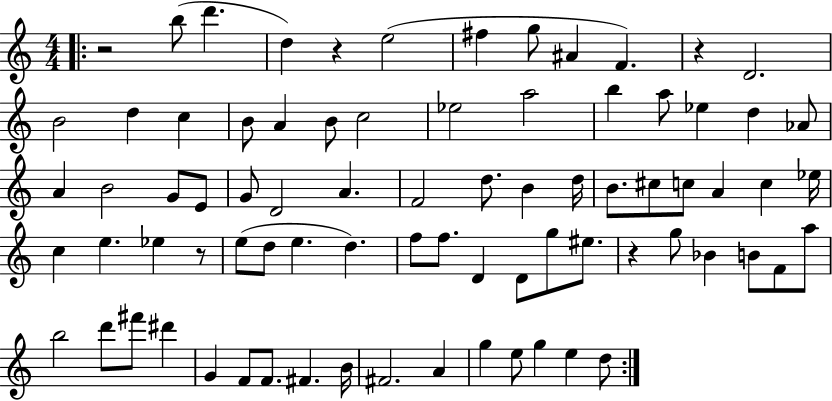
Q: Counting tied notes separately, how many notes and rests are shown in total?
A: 79